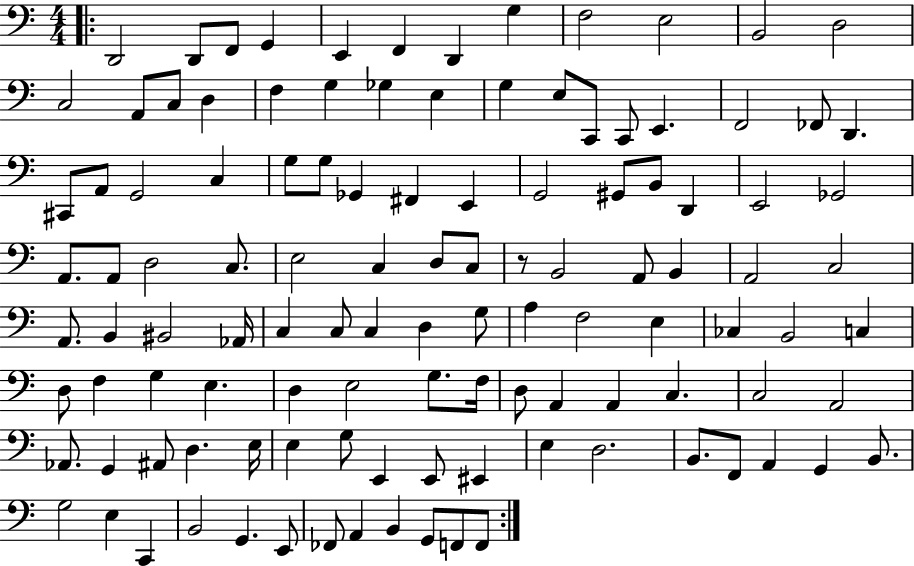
D2/h D2/e F2/e G2/q E2/q F2/q D2/q G3/q F3/h E3/h B2/h D3/h C3/h A2/e C3/e D3/q F3/q G3/q Gb3/q E3/q G3/q E3/e C2/e C2/e E2/q. F2/h Fb2/e D2/q. C#2/e A2/e G2/h C3/q G3/e G3/e Gb2/q F#2/q E2/q G2/h G#2/e B2/e D2/q E2/h Gb2/h A2/e. A2/e D3/h C3/e. E3/h C3/q D3/e C3/e R/e B2/h A2/e B2/q A2/h C3/h A2/e. B2/q B#2/h Ab2/s C3/q C3/e C3/q D3/q G3/e A3/q F3/h E3/q Cb3/q B2/h C3/q D3/e F3/q G3/q E3/q. D3/q E3/h G3/e. F3/s D3/e A2/q A2/q C3/q. C3/h A2/h Ab2/e. G2/q A#2/e D3/q. E3/s E3/q G3/e E2/q E2/e E#2/q E3/q D3/h. B2/e. F2/e A2/q G2/q B2/e. G3/h E3/q C2/q B2/h G2/q. E2/e Fb2/e A2/q B2/q G2/e F2/e F2/e